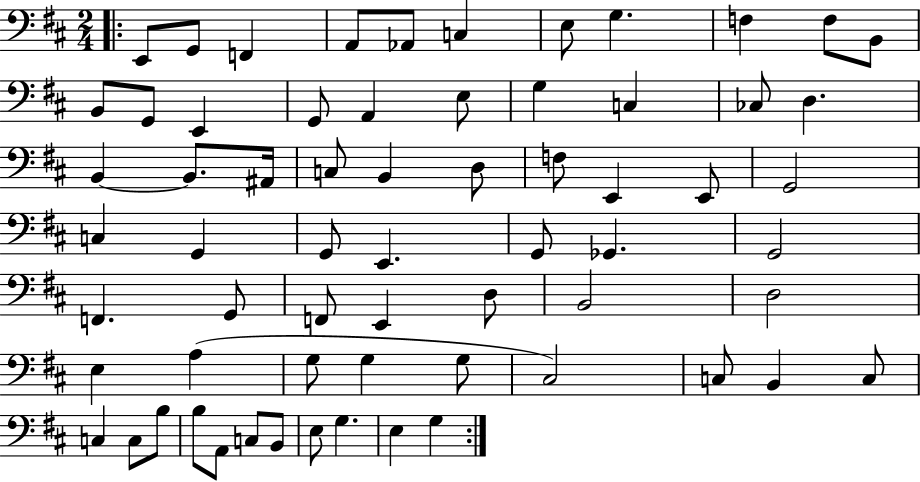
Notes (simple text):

E2/e G2/e F2/q A2/e Ab2/e C3/q E3/e G3/q. F3/q F3/e B2/e B2/e G2/e E2/q G2/e A2/q E3/e G3/q C3/q Cb3/e D3/q. B2/q B2/e. A#2/s C3/e B2/q D3/e F3/e E2/q E2/e G2/h C3/q G2/q G2/e E2/q. G2/e Gb2/q. G2/h F2/q. G2/e F2/e E2/q D3/e B2/h D3/h E3/q A3/q G3/e G3/q G3/e C#3/h C3/e B2/q C3/e C3/q C3/e B3/e B3/e A2/e C3/e B2/e E3/e G3/q. E3/q G3/q